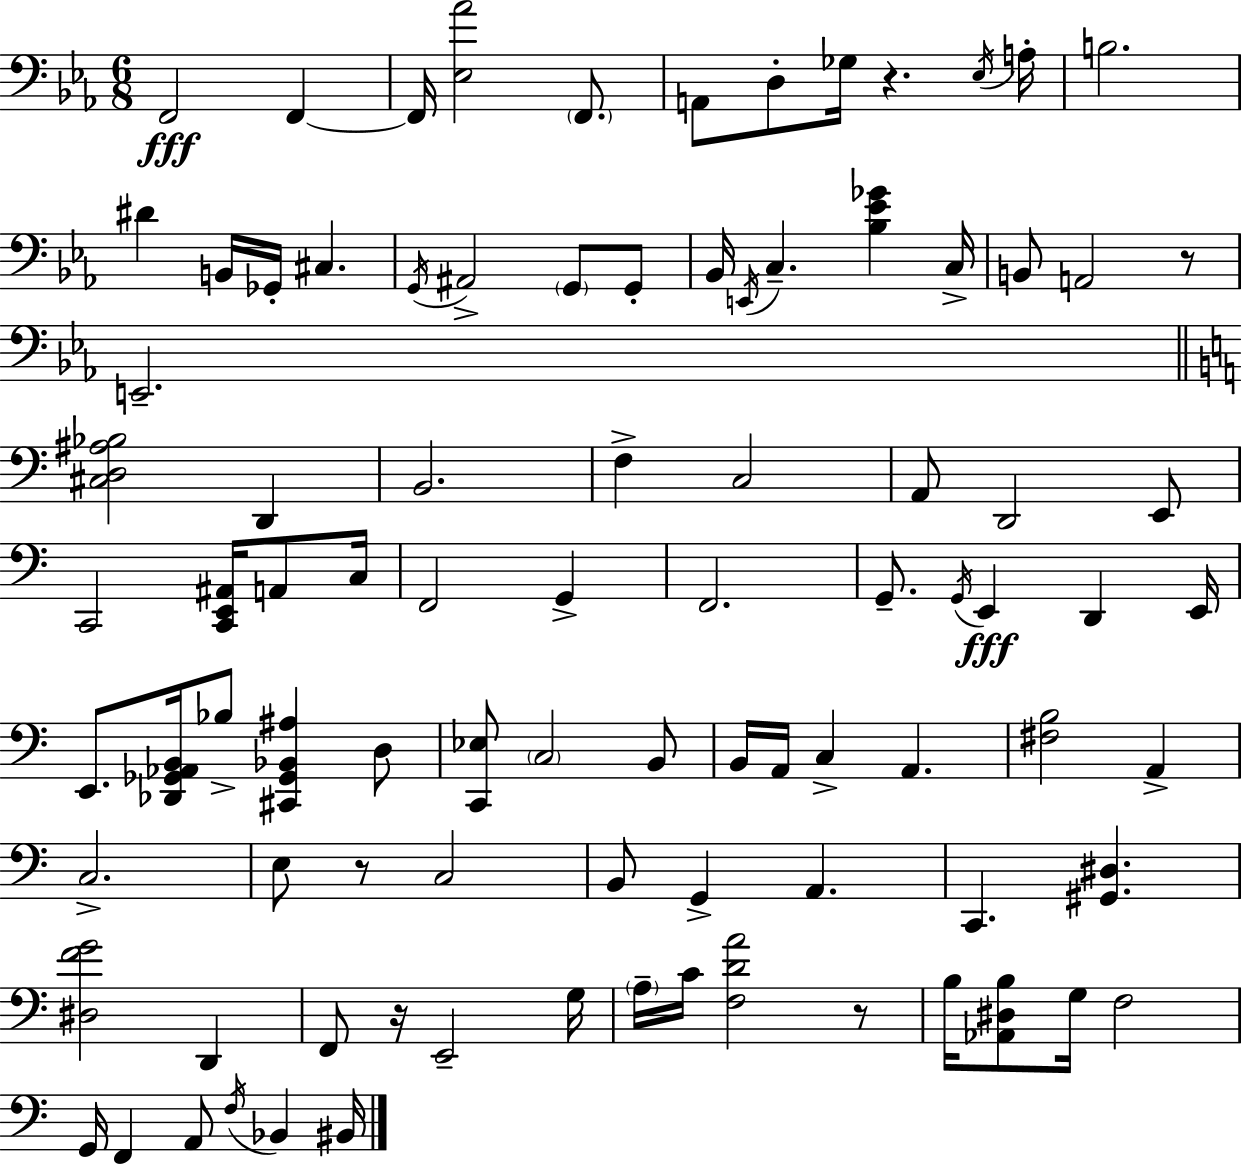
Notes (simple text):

F2/h F2/q F2/s [Eb3,Ab4]/h F2/e. A2/e D3/e Gb3/s R/q. {Eb3/s} A3/s B3/h. D#4/q B2/s Gb2/s C#3/q. {G2/s} A#2/h G2/e G2/e Bb2/s {E2/s} C3/q. [Bb3,Eb4,Gb4]/q C3/s B2/e A2/h R/e E2/h. [C#3,D3,A#3,Bb3]/h D2/q B2/h. F3/q C3/h A2/e D2/h E2/e C2/h [C2,E2,A#2]/s A2/e C3/s F2/h G2/q F2/h. G2/e. {G2/s} E2/q D2/q E2/s E2/e. [Db2,Gb2,Ab2,B2]/s Bb3/e [C#2,Gb2,Bb2,A#3]/q D3/e [C2,Eb3]/e C3/h B2/e B2/s A2/s C3/q A2/q. [F#3,B3]/h A2/q C3/h. E3/e R/e C3/h B2/e G2/q A2/q. C2/q. [G#2,D#3]/q. [D#3,F4,G4]/h D2/q F2/e R/s E2/h G3/s A3/s C4/s [F3,D4,A4]/h R/e B3/s [Ab2,D#3,B3]/e G3/s F3/h G2/s F2/q A2/e {F3/s} Bb2/q B#2/s